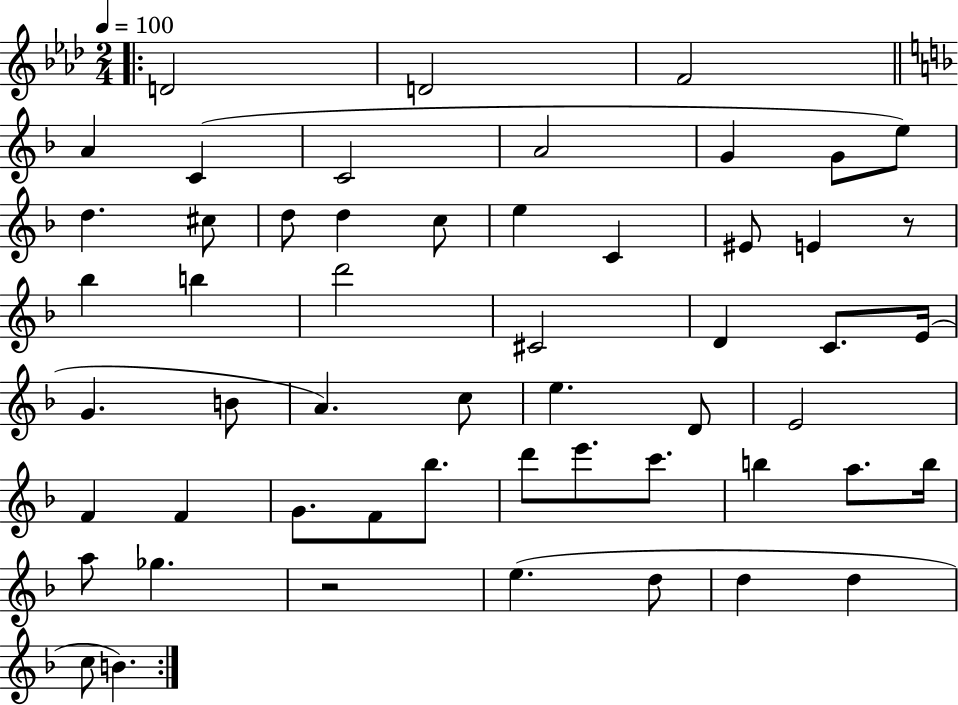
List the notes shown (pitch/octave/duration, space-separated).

D4/h D4/h F4/h A4/q C4/q C4/h A4/h G4/q G4/e E5/e D5/q. C#5/e D5/e D5/q C5/e E5/q C4/q E#4/e E4/q R/e Bb5/q B5/q D6/h C#4/h D4/q C4/e. E4/s G4/q. B4/e A4/q. C5/e E5/q. D4/e E4/h F4/q F4/q G4/e. F4/e Bb5/e. D6/e E6/e. C6/e. B5/q A5/e. B5/s A5/e Gb5/q. R/h E5/q. D5/e D5/q D5/q C5/e B4/q.